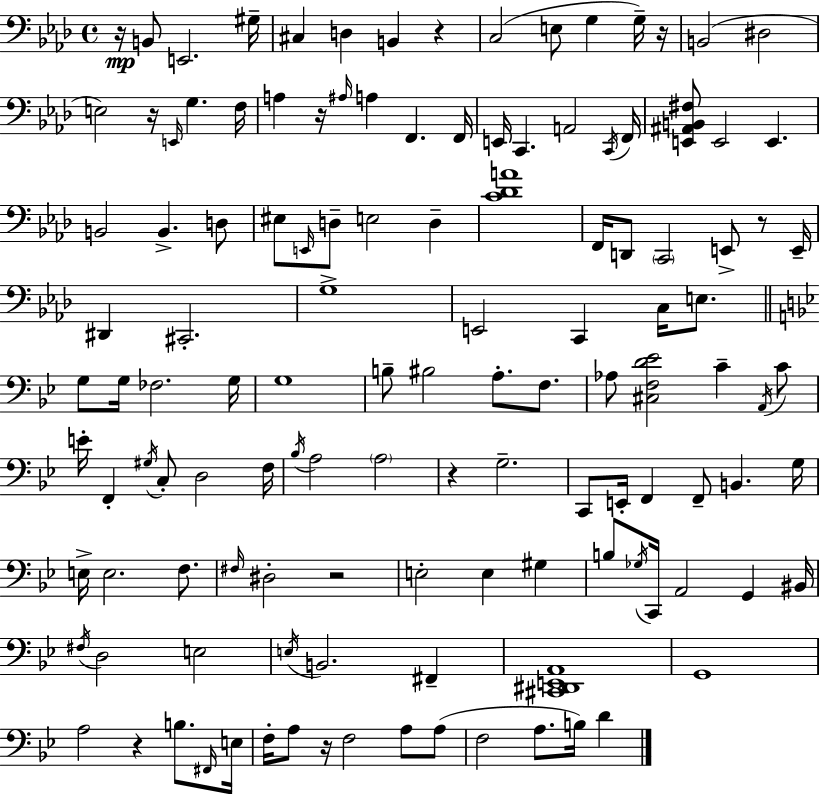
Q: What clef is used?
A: bass